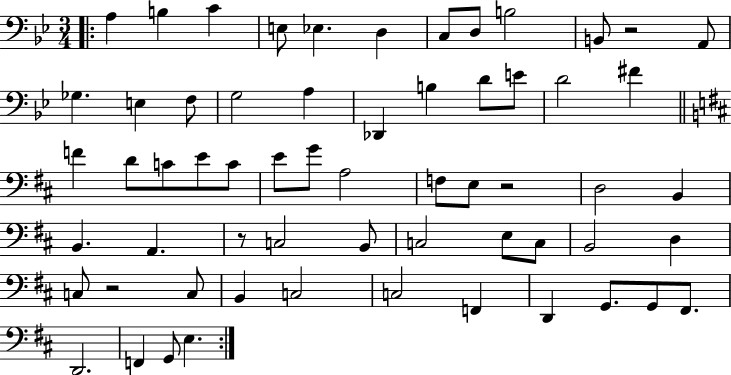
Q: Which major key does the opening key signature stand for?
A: Bb major